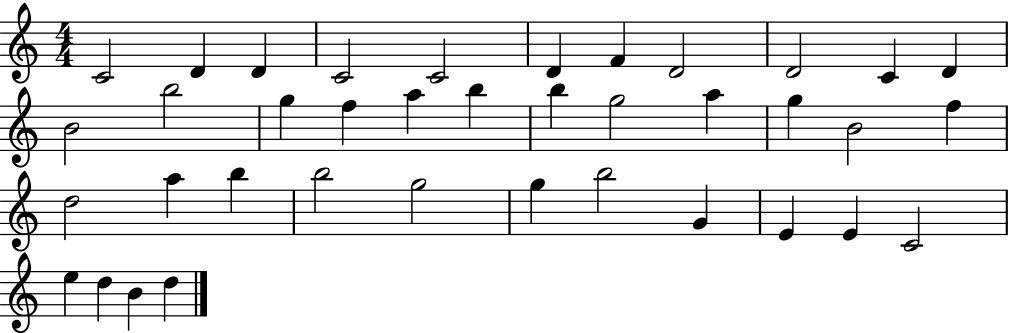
C4/h D4/q D4/q C4/h C4/h D4/q F4/q D4/h D4/h C4/q D4/q B4/h B5/h G5/q F5/q A5/q B5/q B5/q G5/h A5/q G5/q B4/h F5/q D5/h A5/q B5/q B5/h G5/h G5/q B5/h G4/q E4/q E4/q C4/h E5/q D5/q B4/q D5/q